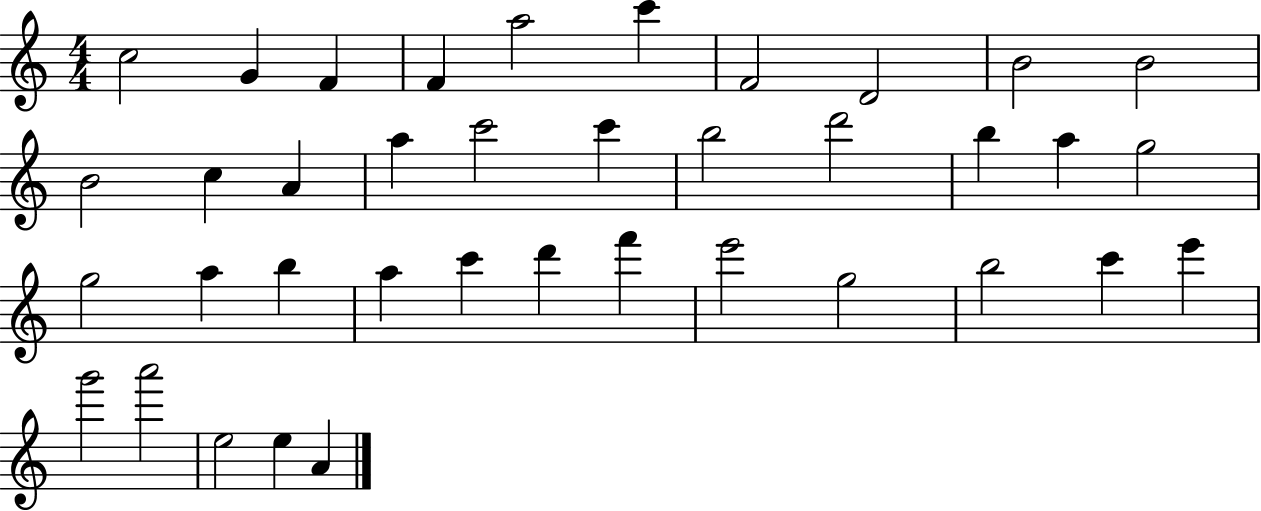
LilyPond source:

{
  \clef treble
  \numericTimeSignature
  \time 4/4
  \key c \major
  c''2 g'4 f'4 | f'4 a''2 c'''4 | f'2 d'2 | b'2 b'2 | \break b'2 c''4 a'4 | a''4 c'''2 c'''4 | b''2 d'''2 | b''4 a''4 g''2 | \break g''2 a''4 b''4 | a''4 c'''4 d'''4 f'''4 | e'''2 g''2 | b''2 c'''4 e'''4 | \break g'''2 a'''2 | e''2 e''4 a'4 | \bar "|."
}